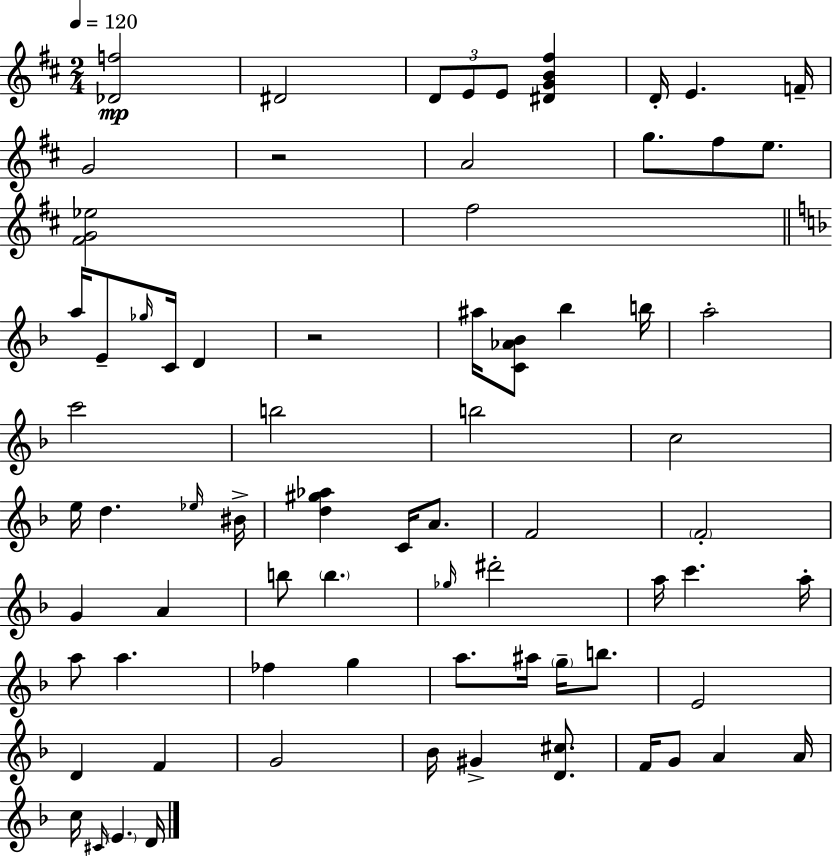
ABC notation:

X:1
T:
M:2/4
L:1/8
Q:1/4=120
K:D
!mp![_D=f]4 | ^D4 | (3D E E [^DGBf]2 | .D/2 E3 !tenuto!=F/2 |
G4 | z4 | A4 | g3/2 f e3/2 |
[FG_e]4 | f4 ||
K:F
a/2 !tenuto!E {_g/2} C/2 D2 | z4 | ^a/2 [C_AB] b2 =b/2 | .a4 |
c'4 | =b4 | =b4 | c4 |
e/2 d3 {_e/2} !accent!^B/2 | [d^g_a]2 C/2 =A3/2 | F4 | .F4 |
G2 A2 | =b =b3 | {_g/2} .^d'4 | a/2 c'3 .a/2 |
a a3 | _f2 g2 | a3/2 ^a/2 !tenuto!g/2 =b3/2 | E4 |
D2 F2 | G4 | B/2 !accent!^G2 [D^c]3/2 | F/2 G A2 A/2 |
c/2 {^C/2} E3 D/2 |]